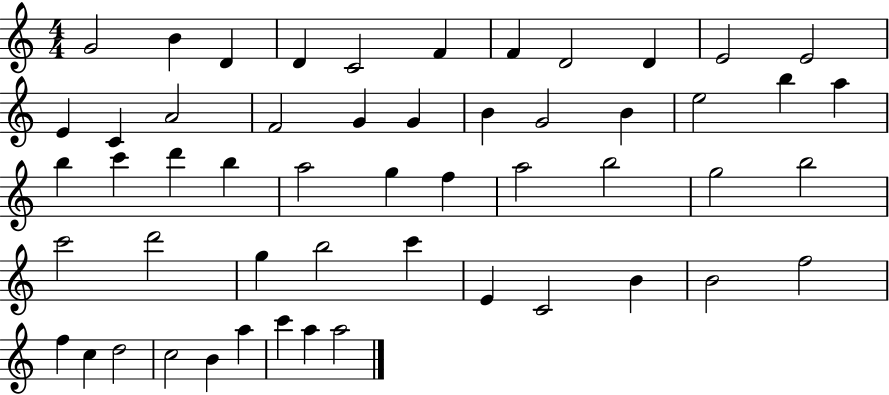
X:1
T:
M:4/4
L:1/8
K:C
G4 B2 D2 | D2 C4 F2 | F2 D4 D2 | E4 E4 |
E2 C2 A4 | F4 G2 G2 | B2 G4 B2 | e4 b2 a2 |
b2 c'2 d'2 b2 | a4 g2 f2 | a4 b4 | g4 b4 |
c'4 d'4 | g2 b4 c'2 | E2 C4 B2 | B4 f4 |
f2 c2 d4 | c4 B2 a2 | c'2 a2 a4 |]